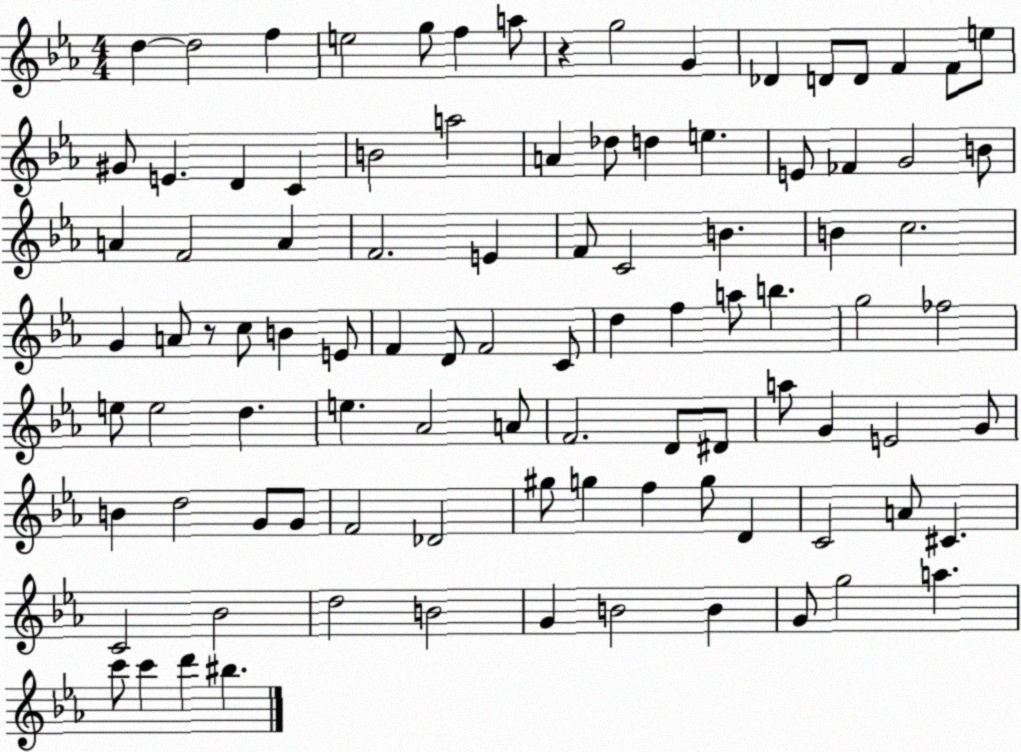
X:1
T:
M:4/4
L:1/8
K:Eb
d2- d4 f2 | =e4 g f2 =a | z2 g4 G2 | _D2 =D =D F2 F =e |
^G =E3 D2 C2 | =B4 =a4 | =A2 _d =d2 =e3 | =E _F2 G4 =B |
=A2 F4 =A2 | F6 =E2 | F C4 =B3 | =B2 c6 |
G2 =A z c =B2 =E | F2 D F4 C | d2 f2 =a =b3 | g4 _f4 |
=e =e4 d3 | =e3 A4 =A | F6 D ^D | =a G2 =E4 G |
=B2 d4 G G | F4 _D4 | ^g =g2 f2 =g D2 | C4 =A ^C3 |
C4 B4 | d4 =B4 | G2 =B4 =B2 | G g4 =a3 |
c' c'2 d'2 ^b3 |]